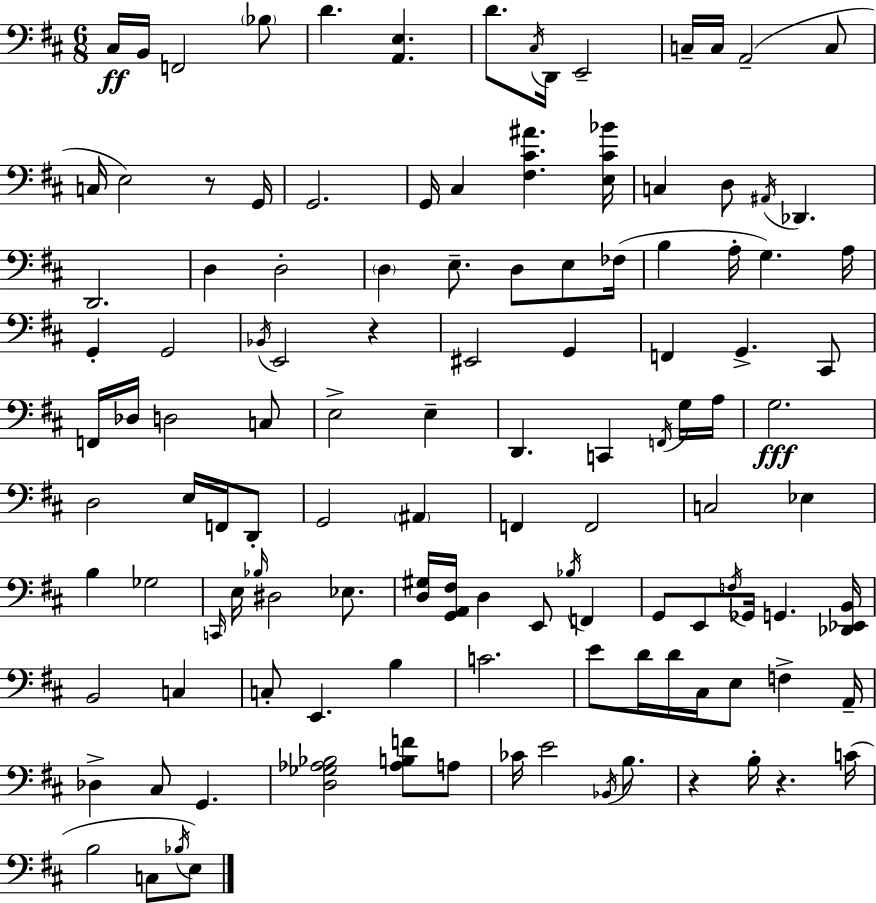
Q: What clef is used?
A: bass